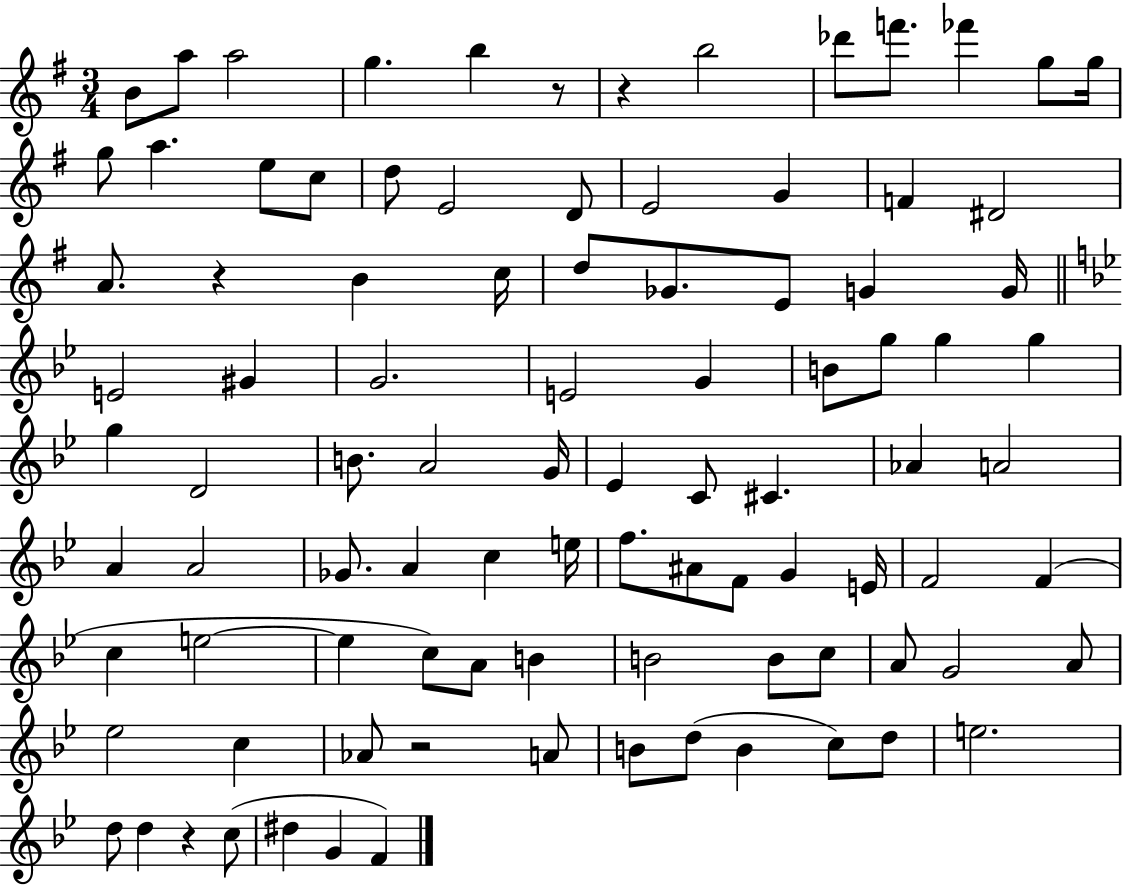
X:1
T:
M:3/4
L:1/8
K:G
B a a4 | g3 b2 z | z2 b4 | _d' =f'3/2 _f'2 g g/2 |
g a3 e c | d E4 D | E4 G2 | =F2 ^D4 |
A3/2 z2 B2 c/2 | d _G3/2 E =G2 =G/2 ||
K:Bb
=E4 ^G2 | G6 | =E4 G2 | =B g g2 g2 |
g2 D4 | =B3/2 A4 G/2 | E2 C ^C3 | _A2 =A4 |
A2 A4 | _G3/2 A2 c2 =e/2 | f3/2 ^A F G2 =E/2 | F4 (F2 |
c2 =e4- | =e2 c) A =B2 | =B4 =B c | A G4 A |
e4 c2 | _A z4 =A | =B (d =B2 c) d | =e6 |
d d2 z2 (c | ^d2 G2 F2) |]